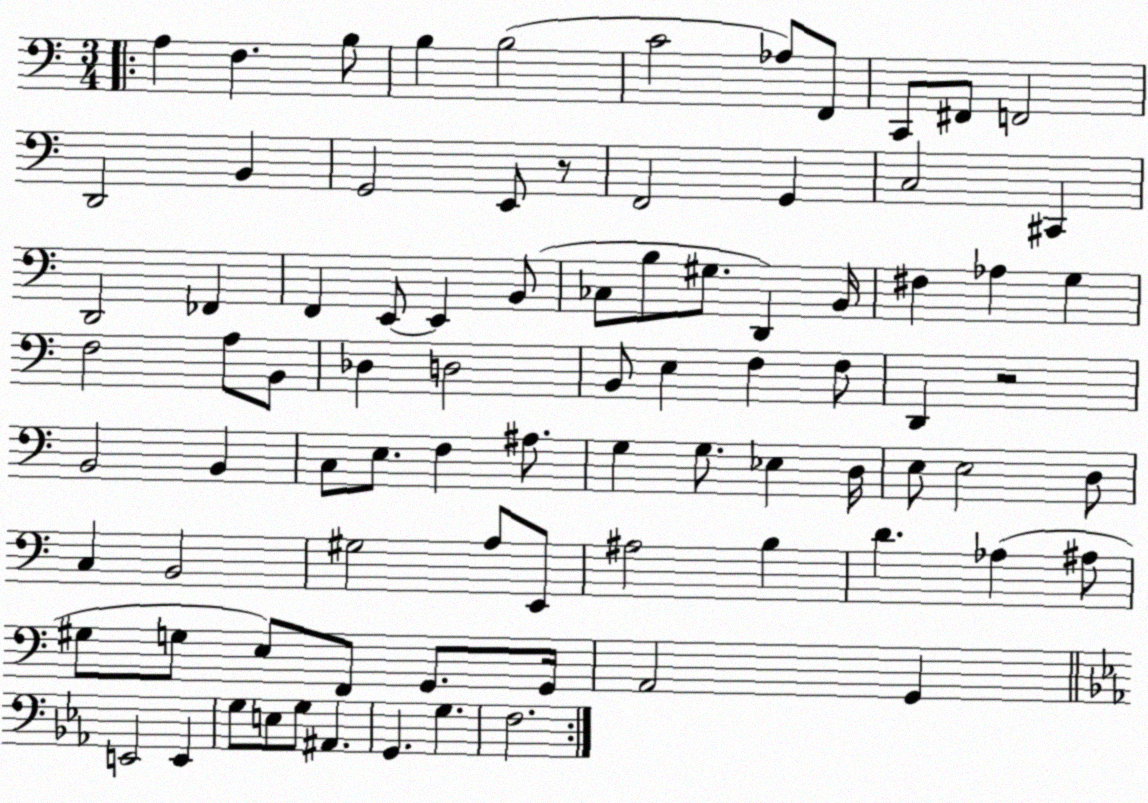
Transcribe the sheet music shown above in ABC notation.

X:1
T:
M:3/4
L:1/8
K:C clef=bass
|: A,2 F,3 B, | B,2 (B,4 | C4 _A,) F,, | C,, ^F,, =F,,4 |
D,,4 B,,2 | G,,4 E,, z | F,,4 G,,2 | C,4 ^C,,2 |
D,,4 _F,,2 | F,,2 E,,- E,,2 (B,, | _C, B, ^G,3/2 D,,2) B,,/2 | ^F,2 _A,2 G,2 |
F,4 A, B,, | _D,2 =D,4 | B,, E,2 F,2 F, | D,,2 z4 |
B,,4 B,,2 | C, E,3/2 F,2 ^A,3/2 | G,2 G,3/2 _E,2 D,/2 | E, E,4 D, |
C,2 B,,4 | ^G,4 A, E,, | ^A,4 B,2 | D3 (_A,2 ^A, |
^G, =G, E,) F,, =G,,3/2 =G,,/2 | A,,4 G,,2 ||
K:Eb clef=bass
=E,,4 =E,,2 | G, =E, G, ^A,,3 | G,,3 G,3 | F,6 :|